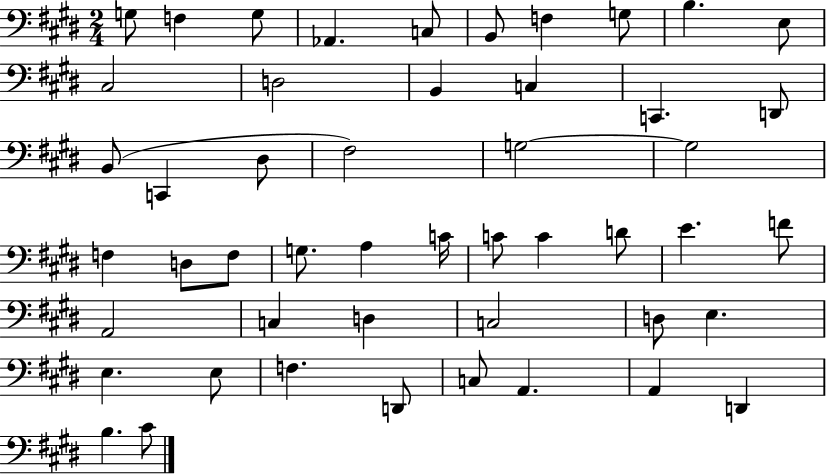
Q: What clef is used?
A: bass